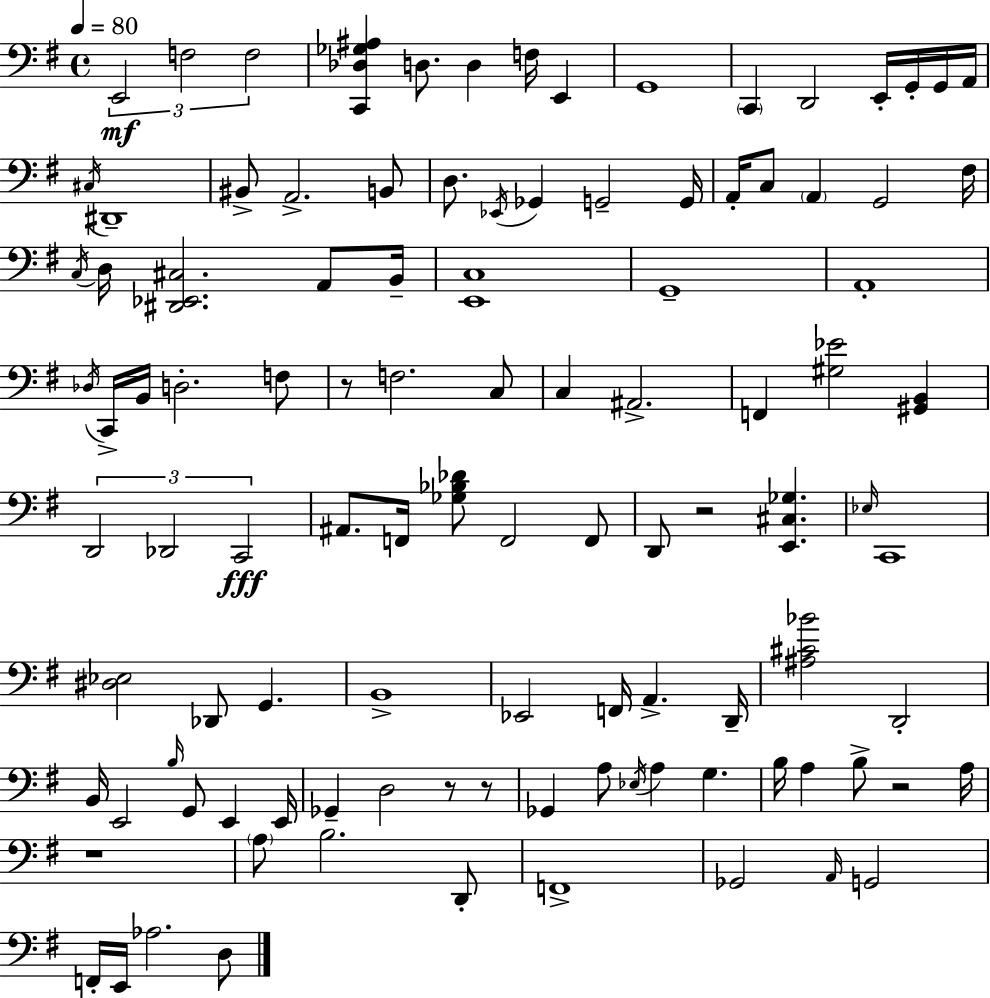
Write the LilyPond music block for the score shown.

{
  \clef bass
  \time 4/4
  \defaultTimeSignature
  \key g \major
  \tempo 4 = 80
  \tuplet 3/2 { e,2\mf f2 f2 } | <c, des ges ais>4 d8. d4 f16 e,4 | g,1 | \parenthesize c,4 d,2 e,16-. g,16-. g,16 a,16 | \break \acciaccatura { cis16 } dis,1-- | bis,8-> a,2.-> b,8 | d8. \acciaccatura { ees,16 } ges,4 g,2-- g,16 | a,16-. c8 \parenthesize a,4 g,2 fis16 | \break \acciaccatura { c16 } d16 <dis, ees, cis>2. a,8 b,16-- | <e, c>1 | g,1-- | a,1-. | \break \acciaccatura { des16 } c,16-> b,16 d2.-. f8 | r8 f2. c8 | c4 ais,2.-> | f,4 <gis ees'>2 <gis, b,>4 | \break \tuplet 3/2 { d,2 des,2 c,2\fff } | ais,8. f,16 <ges bes des'>8 f,2 f,8 | d,8 r2 <e, cis ges>4. | \grace { ees16 } c,1 | \break <dis ees>2 des,8 g,4. | b,1-> | ees,2 f,16 a,4.-> d,16-- | <ais cis' bes'>2 d,2-. | \break b,16 e,2 \grace { b16 } g,8 e,4 e,16 | ges,4-- d2 r8 r8 | ges,4 a8 \acciaccatura { ees16 } a4 g4. | b16 a4 b8-> r2 a16 | \break r1 | \parenthesize a8 b2. d,8-. | f,1-> | ges,2 \grace { a,16 } g,2 | \break f,16-. e,16 aes2. d8 | \bar "|."
}